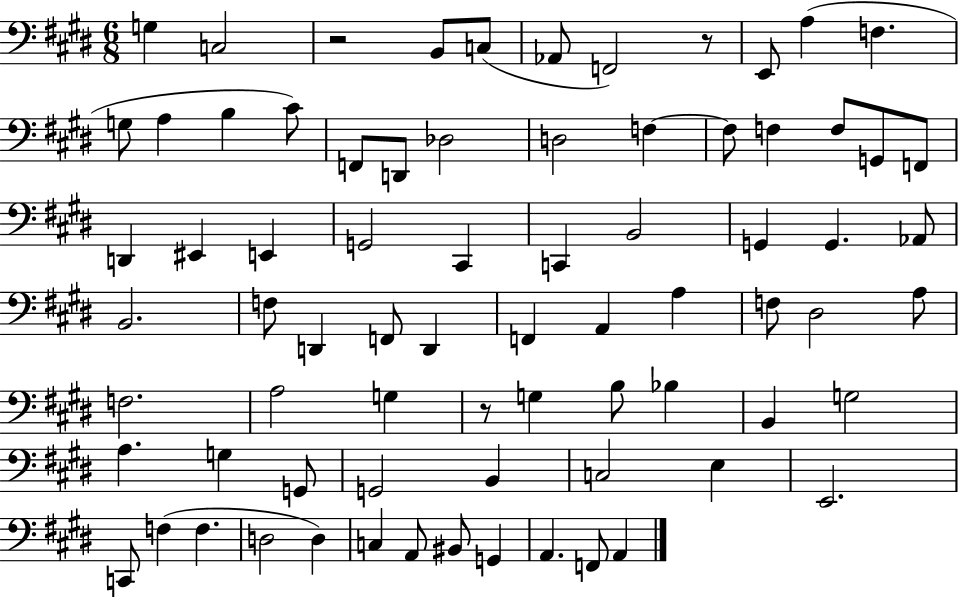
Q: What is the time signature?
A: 6/8